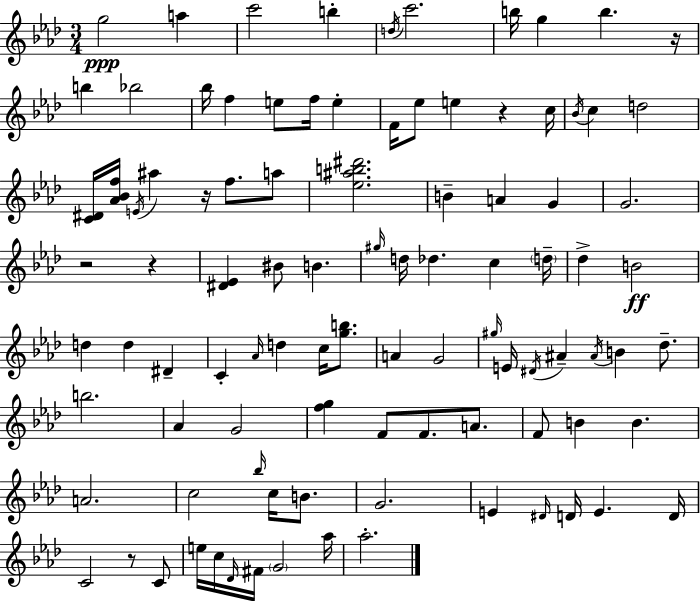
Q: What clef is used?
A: treble